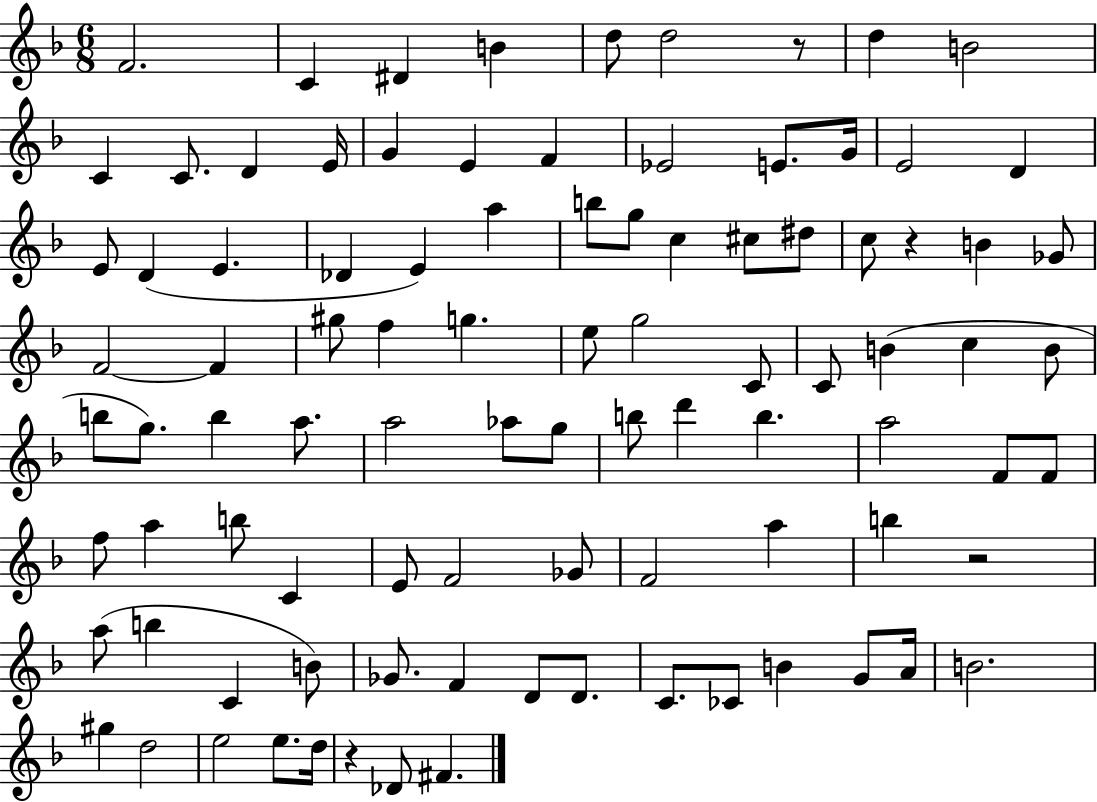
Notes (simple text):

F4/h. C4/q D#4/q B4/q D5/e D5/h R/e D5/q B4/h C4/q C4/e. D4/q E4/s G4/q E4/q F4/q Eb4/h E4/e. G4/s E4/h D4/q E4/e D4/q E4/q. Db4/q E4/q A5/q B5/e G5/e C5/q C#5/e D#5/e C5/e R/q B4/q Gb4/e F4/h F4/q G#5/e F5/q G5/q. E5/e G5/h C4/e C4/e B4/q C5/q B4/e B5/e G5/e. B5/q A5/e. A5/h Ab5/e G5/e B5/e D6/q B5/q. A5/h F4/e F4/e F5/e A5/q B5/e C4/q E4/e F4/h Gb4/e F4/h A5/q B5/q R/h A5/e B5/q C4/q B4/e Gb4/e. F4/q D4/e D4/e. C4/e. Cb4/e B4/q G4/e A4/s B4/h. G#5/q D5/h E5/h E5/e. D5/s R/q Db4/e F#4/q.